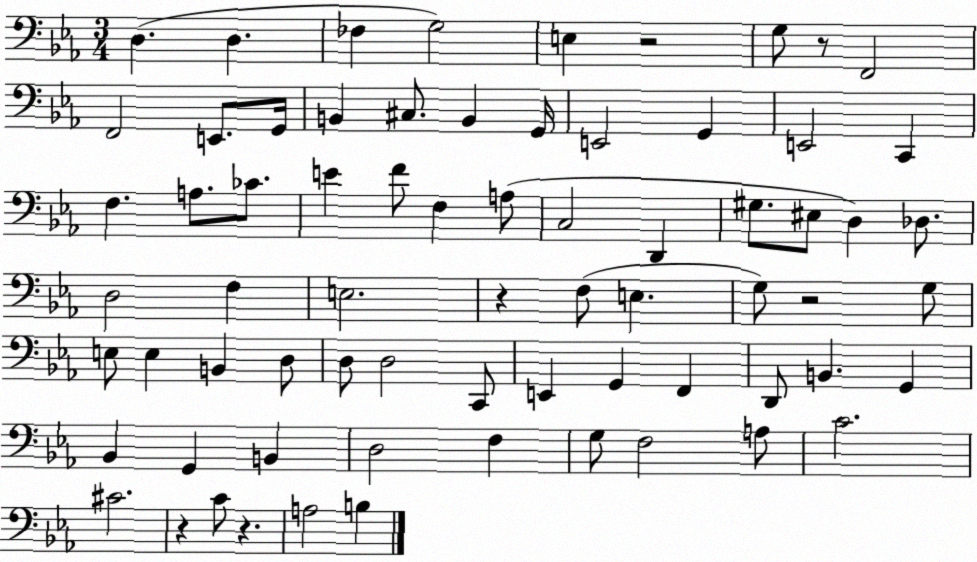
X:1
T:
M:3/4
L:1/8
K:Eb clef=bass
(D,3 D,3 | _F,2 G,4) | =E,2 z4 | G, z F,,4 |
F,,4 =E,,3/2 G,,/2 | =B,,2 ^C,3/2 =B,,2 G,,/2 | =E,,4 G,,2 | =E,,4 C,,2 |
F,3 =A,3/2 _C3/2 | =E2 F F,2 (=A, | C,4 D,,2 | ^G,3/2 ^E, D,2) _D,3/2 |
D,4 F,2 | =E,6 | z2 (F, =E,3 | G,) z4 G, |
=E, =E,2 =B,,2 D, | D, D,4 C,, | =E,,2 G,,2 F,,2 | D,, =B,,3 G,,2 |
B,,2 G,,2 =B,,2 | D,4 F,2 | G, F,4 =A, | C6 |
^C6 | z2 C z3 | =A,4 =B,2 |]